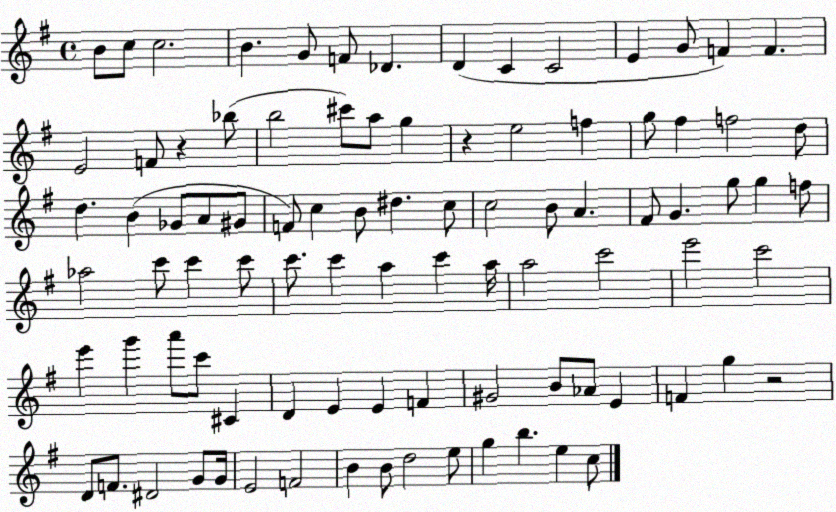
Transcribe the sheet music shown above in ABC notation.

X:1
T:
M:C
L:1/8
K:G
B c c6 | B3 G =F _D3 | (D2 C2 C4 | E2 G =F2) =F3 |
E4 =F z2 (_b | b4 ^c') a g2 | z2 e4 =f2 | g f2 =f4 d |
d3 (B2 _G A ^G | =F) c2 B ^d3 c | c4 B A3 | F G3 g g2 =f |
_a4 c' c'2 c' | c'3/2 c'2 a2 c'2 a/2 | a4 c'4 | e'4 c'4 |
e'2 g'2 a' c' ^C2 | D2 E2 E2 =F2 | ^G4 B _A E2 | =F2 g2 z4 |
D =F3/2 ^D4 G G/2 | E4 =F4 | B2 B d4 e | g2 b3 e2 c |]